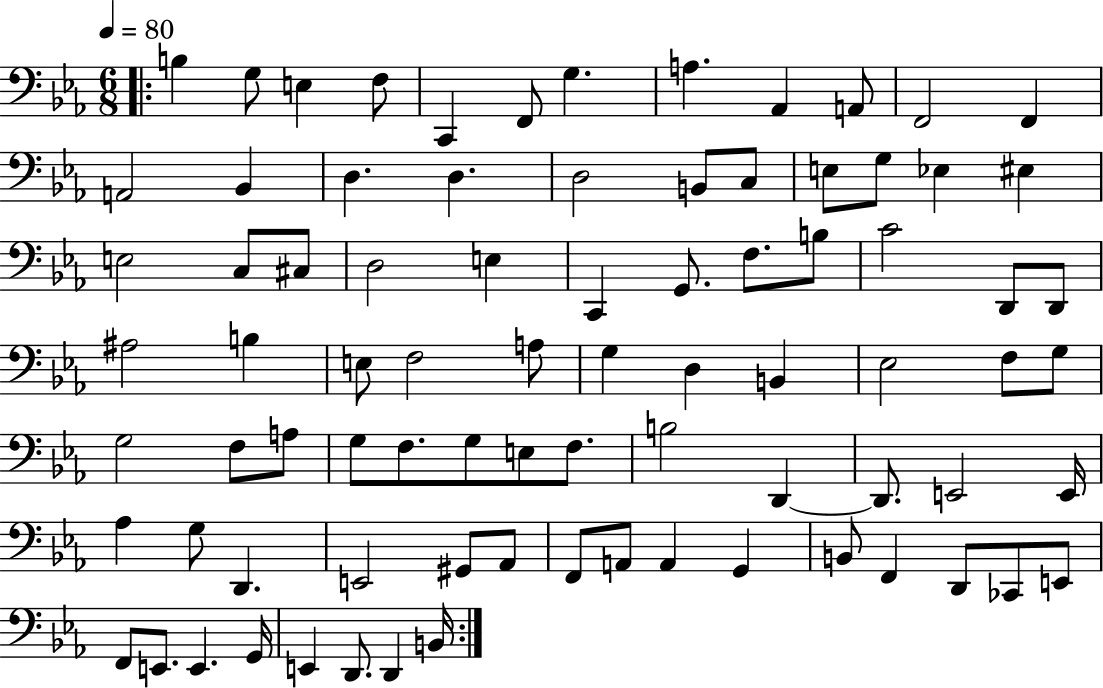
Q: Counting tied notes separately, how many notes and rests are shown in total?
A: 82